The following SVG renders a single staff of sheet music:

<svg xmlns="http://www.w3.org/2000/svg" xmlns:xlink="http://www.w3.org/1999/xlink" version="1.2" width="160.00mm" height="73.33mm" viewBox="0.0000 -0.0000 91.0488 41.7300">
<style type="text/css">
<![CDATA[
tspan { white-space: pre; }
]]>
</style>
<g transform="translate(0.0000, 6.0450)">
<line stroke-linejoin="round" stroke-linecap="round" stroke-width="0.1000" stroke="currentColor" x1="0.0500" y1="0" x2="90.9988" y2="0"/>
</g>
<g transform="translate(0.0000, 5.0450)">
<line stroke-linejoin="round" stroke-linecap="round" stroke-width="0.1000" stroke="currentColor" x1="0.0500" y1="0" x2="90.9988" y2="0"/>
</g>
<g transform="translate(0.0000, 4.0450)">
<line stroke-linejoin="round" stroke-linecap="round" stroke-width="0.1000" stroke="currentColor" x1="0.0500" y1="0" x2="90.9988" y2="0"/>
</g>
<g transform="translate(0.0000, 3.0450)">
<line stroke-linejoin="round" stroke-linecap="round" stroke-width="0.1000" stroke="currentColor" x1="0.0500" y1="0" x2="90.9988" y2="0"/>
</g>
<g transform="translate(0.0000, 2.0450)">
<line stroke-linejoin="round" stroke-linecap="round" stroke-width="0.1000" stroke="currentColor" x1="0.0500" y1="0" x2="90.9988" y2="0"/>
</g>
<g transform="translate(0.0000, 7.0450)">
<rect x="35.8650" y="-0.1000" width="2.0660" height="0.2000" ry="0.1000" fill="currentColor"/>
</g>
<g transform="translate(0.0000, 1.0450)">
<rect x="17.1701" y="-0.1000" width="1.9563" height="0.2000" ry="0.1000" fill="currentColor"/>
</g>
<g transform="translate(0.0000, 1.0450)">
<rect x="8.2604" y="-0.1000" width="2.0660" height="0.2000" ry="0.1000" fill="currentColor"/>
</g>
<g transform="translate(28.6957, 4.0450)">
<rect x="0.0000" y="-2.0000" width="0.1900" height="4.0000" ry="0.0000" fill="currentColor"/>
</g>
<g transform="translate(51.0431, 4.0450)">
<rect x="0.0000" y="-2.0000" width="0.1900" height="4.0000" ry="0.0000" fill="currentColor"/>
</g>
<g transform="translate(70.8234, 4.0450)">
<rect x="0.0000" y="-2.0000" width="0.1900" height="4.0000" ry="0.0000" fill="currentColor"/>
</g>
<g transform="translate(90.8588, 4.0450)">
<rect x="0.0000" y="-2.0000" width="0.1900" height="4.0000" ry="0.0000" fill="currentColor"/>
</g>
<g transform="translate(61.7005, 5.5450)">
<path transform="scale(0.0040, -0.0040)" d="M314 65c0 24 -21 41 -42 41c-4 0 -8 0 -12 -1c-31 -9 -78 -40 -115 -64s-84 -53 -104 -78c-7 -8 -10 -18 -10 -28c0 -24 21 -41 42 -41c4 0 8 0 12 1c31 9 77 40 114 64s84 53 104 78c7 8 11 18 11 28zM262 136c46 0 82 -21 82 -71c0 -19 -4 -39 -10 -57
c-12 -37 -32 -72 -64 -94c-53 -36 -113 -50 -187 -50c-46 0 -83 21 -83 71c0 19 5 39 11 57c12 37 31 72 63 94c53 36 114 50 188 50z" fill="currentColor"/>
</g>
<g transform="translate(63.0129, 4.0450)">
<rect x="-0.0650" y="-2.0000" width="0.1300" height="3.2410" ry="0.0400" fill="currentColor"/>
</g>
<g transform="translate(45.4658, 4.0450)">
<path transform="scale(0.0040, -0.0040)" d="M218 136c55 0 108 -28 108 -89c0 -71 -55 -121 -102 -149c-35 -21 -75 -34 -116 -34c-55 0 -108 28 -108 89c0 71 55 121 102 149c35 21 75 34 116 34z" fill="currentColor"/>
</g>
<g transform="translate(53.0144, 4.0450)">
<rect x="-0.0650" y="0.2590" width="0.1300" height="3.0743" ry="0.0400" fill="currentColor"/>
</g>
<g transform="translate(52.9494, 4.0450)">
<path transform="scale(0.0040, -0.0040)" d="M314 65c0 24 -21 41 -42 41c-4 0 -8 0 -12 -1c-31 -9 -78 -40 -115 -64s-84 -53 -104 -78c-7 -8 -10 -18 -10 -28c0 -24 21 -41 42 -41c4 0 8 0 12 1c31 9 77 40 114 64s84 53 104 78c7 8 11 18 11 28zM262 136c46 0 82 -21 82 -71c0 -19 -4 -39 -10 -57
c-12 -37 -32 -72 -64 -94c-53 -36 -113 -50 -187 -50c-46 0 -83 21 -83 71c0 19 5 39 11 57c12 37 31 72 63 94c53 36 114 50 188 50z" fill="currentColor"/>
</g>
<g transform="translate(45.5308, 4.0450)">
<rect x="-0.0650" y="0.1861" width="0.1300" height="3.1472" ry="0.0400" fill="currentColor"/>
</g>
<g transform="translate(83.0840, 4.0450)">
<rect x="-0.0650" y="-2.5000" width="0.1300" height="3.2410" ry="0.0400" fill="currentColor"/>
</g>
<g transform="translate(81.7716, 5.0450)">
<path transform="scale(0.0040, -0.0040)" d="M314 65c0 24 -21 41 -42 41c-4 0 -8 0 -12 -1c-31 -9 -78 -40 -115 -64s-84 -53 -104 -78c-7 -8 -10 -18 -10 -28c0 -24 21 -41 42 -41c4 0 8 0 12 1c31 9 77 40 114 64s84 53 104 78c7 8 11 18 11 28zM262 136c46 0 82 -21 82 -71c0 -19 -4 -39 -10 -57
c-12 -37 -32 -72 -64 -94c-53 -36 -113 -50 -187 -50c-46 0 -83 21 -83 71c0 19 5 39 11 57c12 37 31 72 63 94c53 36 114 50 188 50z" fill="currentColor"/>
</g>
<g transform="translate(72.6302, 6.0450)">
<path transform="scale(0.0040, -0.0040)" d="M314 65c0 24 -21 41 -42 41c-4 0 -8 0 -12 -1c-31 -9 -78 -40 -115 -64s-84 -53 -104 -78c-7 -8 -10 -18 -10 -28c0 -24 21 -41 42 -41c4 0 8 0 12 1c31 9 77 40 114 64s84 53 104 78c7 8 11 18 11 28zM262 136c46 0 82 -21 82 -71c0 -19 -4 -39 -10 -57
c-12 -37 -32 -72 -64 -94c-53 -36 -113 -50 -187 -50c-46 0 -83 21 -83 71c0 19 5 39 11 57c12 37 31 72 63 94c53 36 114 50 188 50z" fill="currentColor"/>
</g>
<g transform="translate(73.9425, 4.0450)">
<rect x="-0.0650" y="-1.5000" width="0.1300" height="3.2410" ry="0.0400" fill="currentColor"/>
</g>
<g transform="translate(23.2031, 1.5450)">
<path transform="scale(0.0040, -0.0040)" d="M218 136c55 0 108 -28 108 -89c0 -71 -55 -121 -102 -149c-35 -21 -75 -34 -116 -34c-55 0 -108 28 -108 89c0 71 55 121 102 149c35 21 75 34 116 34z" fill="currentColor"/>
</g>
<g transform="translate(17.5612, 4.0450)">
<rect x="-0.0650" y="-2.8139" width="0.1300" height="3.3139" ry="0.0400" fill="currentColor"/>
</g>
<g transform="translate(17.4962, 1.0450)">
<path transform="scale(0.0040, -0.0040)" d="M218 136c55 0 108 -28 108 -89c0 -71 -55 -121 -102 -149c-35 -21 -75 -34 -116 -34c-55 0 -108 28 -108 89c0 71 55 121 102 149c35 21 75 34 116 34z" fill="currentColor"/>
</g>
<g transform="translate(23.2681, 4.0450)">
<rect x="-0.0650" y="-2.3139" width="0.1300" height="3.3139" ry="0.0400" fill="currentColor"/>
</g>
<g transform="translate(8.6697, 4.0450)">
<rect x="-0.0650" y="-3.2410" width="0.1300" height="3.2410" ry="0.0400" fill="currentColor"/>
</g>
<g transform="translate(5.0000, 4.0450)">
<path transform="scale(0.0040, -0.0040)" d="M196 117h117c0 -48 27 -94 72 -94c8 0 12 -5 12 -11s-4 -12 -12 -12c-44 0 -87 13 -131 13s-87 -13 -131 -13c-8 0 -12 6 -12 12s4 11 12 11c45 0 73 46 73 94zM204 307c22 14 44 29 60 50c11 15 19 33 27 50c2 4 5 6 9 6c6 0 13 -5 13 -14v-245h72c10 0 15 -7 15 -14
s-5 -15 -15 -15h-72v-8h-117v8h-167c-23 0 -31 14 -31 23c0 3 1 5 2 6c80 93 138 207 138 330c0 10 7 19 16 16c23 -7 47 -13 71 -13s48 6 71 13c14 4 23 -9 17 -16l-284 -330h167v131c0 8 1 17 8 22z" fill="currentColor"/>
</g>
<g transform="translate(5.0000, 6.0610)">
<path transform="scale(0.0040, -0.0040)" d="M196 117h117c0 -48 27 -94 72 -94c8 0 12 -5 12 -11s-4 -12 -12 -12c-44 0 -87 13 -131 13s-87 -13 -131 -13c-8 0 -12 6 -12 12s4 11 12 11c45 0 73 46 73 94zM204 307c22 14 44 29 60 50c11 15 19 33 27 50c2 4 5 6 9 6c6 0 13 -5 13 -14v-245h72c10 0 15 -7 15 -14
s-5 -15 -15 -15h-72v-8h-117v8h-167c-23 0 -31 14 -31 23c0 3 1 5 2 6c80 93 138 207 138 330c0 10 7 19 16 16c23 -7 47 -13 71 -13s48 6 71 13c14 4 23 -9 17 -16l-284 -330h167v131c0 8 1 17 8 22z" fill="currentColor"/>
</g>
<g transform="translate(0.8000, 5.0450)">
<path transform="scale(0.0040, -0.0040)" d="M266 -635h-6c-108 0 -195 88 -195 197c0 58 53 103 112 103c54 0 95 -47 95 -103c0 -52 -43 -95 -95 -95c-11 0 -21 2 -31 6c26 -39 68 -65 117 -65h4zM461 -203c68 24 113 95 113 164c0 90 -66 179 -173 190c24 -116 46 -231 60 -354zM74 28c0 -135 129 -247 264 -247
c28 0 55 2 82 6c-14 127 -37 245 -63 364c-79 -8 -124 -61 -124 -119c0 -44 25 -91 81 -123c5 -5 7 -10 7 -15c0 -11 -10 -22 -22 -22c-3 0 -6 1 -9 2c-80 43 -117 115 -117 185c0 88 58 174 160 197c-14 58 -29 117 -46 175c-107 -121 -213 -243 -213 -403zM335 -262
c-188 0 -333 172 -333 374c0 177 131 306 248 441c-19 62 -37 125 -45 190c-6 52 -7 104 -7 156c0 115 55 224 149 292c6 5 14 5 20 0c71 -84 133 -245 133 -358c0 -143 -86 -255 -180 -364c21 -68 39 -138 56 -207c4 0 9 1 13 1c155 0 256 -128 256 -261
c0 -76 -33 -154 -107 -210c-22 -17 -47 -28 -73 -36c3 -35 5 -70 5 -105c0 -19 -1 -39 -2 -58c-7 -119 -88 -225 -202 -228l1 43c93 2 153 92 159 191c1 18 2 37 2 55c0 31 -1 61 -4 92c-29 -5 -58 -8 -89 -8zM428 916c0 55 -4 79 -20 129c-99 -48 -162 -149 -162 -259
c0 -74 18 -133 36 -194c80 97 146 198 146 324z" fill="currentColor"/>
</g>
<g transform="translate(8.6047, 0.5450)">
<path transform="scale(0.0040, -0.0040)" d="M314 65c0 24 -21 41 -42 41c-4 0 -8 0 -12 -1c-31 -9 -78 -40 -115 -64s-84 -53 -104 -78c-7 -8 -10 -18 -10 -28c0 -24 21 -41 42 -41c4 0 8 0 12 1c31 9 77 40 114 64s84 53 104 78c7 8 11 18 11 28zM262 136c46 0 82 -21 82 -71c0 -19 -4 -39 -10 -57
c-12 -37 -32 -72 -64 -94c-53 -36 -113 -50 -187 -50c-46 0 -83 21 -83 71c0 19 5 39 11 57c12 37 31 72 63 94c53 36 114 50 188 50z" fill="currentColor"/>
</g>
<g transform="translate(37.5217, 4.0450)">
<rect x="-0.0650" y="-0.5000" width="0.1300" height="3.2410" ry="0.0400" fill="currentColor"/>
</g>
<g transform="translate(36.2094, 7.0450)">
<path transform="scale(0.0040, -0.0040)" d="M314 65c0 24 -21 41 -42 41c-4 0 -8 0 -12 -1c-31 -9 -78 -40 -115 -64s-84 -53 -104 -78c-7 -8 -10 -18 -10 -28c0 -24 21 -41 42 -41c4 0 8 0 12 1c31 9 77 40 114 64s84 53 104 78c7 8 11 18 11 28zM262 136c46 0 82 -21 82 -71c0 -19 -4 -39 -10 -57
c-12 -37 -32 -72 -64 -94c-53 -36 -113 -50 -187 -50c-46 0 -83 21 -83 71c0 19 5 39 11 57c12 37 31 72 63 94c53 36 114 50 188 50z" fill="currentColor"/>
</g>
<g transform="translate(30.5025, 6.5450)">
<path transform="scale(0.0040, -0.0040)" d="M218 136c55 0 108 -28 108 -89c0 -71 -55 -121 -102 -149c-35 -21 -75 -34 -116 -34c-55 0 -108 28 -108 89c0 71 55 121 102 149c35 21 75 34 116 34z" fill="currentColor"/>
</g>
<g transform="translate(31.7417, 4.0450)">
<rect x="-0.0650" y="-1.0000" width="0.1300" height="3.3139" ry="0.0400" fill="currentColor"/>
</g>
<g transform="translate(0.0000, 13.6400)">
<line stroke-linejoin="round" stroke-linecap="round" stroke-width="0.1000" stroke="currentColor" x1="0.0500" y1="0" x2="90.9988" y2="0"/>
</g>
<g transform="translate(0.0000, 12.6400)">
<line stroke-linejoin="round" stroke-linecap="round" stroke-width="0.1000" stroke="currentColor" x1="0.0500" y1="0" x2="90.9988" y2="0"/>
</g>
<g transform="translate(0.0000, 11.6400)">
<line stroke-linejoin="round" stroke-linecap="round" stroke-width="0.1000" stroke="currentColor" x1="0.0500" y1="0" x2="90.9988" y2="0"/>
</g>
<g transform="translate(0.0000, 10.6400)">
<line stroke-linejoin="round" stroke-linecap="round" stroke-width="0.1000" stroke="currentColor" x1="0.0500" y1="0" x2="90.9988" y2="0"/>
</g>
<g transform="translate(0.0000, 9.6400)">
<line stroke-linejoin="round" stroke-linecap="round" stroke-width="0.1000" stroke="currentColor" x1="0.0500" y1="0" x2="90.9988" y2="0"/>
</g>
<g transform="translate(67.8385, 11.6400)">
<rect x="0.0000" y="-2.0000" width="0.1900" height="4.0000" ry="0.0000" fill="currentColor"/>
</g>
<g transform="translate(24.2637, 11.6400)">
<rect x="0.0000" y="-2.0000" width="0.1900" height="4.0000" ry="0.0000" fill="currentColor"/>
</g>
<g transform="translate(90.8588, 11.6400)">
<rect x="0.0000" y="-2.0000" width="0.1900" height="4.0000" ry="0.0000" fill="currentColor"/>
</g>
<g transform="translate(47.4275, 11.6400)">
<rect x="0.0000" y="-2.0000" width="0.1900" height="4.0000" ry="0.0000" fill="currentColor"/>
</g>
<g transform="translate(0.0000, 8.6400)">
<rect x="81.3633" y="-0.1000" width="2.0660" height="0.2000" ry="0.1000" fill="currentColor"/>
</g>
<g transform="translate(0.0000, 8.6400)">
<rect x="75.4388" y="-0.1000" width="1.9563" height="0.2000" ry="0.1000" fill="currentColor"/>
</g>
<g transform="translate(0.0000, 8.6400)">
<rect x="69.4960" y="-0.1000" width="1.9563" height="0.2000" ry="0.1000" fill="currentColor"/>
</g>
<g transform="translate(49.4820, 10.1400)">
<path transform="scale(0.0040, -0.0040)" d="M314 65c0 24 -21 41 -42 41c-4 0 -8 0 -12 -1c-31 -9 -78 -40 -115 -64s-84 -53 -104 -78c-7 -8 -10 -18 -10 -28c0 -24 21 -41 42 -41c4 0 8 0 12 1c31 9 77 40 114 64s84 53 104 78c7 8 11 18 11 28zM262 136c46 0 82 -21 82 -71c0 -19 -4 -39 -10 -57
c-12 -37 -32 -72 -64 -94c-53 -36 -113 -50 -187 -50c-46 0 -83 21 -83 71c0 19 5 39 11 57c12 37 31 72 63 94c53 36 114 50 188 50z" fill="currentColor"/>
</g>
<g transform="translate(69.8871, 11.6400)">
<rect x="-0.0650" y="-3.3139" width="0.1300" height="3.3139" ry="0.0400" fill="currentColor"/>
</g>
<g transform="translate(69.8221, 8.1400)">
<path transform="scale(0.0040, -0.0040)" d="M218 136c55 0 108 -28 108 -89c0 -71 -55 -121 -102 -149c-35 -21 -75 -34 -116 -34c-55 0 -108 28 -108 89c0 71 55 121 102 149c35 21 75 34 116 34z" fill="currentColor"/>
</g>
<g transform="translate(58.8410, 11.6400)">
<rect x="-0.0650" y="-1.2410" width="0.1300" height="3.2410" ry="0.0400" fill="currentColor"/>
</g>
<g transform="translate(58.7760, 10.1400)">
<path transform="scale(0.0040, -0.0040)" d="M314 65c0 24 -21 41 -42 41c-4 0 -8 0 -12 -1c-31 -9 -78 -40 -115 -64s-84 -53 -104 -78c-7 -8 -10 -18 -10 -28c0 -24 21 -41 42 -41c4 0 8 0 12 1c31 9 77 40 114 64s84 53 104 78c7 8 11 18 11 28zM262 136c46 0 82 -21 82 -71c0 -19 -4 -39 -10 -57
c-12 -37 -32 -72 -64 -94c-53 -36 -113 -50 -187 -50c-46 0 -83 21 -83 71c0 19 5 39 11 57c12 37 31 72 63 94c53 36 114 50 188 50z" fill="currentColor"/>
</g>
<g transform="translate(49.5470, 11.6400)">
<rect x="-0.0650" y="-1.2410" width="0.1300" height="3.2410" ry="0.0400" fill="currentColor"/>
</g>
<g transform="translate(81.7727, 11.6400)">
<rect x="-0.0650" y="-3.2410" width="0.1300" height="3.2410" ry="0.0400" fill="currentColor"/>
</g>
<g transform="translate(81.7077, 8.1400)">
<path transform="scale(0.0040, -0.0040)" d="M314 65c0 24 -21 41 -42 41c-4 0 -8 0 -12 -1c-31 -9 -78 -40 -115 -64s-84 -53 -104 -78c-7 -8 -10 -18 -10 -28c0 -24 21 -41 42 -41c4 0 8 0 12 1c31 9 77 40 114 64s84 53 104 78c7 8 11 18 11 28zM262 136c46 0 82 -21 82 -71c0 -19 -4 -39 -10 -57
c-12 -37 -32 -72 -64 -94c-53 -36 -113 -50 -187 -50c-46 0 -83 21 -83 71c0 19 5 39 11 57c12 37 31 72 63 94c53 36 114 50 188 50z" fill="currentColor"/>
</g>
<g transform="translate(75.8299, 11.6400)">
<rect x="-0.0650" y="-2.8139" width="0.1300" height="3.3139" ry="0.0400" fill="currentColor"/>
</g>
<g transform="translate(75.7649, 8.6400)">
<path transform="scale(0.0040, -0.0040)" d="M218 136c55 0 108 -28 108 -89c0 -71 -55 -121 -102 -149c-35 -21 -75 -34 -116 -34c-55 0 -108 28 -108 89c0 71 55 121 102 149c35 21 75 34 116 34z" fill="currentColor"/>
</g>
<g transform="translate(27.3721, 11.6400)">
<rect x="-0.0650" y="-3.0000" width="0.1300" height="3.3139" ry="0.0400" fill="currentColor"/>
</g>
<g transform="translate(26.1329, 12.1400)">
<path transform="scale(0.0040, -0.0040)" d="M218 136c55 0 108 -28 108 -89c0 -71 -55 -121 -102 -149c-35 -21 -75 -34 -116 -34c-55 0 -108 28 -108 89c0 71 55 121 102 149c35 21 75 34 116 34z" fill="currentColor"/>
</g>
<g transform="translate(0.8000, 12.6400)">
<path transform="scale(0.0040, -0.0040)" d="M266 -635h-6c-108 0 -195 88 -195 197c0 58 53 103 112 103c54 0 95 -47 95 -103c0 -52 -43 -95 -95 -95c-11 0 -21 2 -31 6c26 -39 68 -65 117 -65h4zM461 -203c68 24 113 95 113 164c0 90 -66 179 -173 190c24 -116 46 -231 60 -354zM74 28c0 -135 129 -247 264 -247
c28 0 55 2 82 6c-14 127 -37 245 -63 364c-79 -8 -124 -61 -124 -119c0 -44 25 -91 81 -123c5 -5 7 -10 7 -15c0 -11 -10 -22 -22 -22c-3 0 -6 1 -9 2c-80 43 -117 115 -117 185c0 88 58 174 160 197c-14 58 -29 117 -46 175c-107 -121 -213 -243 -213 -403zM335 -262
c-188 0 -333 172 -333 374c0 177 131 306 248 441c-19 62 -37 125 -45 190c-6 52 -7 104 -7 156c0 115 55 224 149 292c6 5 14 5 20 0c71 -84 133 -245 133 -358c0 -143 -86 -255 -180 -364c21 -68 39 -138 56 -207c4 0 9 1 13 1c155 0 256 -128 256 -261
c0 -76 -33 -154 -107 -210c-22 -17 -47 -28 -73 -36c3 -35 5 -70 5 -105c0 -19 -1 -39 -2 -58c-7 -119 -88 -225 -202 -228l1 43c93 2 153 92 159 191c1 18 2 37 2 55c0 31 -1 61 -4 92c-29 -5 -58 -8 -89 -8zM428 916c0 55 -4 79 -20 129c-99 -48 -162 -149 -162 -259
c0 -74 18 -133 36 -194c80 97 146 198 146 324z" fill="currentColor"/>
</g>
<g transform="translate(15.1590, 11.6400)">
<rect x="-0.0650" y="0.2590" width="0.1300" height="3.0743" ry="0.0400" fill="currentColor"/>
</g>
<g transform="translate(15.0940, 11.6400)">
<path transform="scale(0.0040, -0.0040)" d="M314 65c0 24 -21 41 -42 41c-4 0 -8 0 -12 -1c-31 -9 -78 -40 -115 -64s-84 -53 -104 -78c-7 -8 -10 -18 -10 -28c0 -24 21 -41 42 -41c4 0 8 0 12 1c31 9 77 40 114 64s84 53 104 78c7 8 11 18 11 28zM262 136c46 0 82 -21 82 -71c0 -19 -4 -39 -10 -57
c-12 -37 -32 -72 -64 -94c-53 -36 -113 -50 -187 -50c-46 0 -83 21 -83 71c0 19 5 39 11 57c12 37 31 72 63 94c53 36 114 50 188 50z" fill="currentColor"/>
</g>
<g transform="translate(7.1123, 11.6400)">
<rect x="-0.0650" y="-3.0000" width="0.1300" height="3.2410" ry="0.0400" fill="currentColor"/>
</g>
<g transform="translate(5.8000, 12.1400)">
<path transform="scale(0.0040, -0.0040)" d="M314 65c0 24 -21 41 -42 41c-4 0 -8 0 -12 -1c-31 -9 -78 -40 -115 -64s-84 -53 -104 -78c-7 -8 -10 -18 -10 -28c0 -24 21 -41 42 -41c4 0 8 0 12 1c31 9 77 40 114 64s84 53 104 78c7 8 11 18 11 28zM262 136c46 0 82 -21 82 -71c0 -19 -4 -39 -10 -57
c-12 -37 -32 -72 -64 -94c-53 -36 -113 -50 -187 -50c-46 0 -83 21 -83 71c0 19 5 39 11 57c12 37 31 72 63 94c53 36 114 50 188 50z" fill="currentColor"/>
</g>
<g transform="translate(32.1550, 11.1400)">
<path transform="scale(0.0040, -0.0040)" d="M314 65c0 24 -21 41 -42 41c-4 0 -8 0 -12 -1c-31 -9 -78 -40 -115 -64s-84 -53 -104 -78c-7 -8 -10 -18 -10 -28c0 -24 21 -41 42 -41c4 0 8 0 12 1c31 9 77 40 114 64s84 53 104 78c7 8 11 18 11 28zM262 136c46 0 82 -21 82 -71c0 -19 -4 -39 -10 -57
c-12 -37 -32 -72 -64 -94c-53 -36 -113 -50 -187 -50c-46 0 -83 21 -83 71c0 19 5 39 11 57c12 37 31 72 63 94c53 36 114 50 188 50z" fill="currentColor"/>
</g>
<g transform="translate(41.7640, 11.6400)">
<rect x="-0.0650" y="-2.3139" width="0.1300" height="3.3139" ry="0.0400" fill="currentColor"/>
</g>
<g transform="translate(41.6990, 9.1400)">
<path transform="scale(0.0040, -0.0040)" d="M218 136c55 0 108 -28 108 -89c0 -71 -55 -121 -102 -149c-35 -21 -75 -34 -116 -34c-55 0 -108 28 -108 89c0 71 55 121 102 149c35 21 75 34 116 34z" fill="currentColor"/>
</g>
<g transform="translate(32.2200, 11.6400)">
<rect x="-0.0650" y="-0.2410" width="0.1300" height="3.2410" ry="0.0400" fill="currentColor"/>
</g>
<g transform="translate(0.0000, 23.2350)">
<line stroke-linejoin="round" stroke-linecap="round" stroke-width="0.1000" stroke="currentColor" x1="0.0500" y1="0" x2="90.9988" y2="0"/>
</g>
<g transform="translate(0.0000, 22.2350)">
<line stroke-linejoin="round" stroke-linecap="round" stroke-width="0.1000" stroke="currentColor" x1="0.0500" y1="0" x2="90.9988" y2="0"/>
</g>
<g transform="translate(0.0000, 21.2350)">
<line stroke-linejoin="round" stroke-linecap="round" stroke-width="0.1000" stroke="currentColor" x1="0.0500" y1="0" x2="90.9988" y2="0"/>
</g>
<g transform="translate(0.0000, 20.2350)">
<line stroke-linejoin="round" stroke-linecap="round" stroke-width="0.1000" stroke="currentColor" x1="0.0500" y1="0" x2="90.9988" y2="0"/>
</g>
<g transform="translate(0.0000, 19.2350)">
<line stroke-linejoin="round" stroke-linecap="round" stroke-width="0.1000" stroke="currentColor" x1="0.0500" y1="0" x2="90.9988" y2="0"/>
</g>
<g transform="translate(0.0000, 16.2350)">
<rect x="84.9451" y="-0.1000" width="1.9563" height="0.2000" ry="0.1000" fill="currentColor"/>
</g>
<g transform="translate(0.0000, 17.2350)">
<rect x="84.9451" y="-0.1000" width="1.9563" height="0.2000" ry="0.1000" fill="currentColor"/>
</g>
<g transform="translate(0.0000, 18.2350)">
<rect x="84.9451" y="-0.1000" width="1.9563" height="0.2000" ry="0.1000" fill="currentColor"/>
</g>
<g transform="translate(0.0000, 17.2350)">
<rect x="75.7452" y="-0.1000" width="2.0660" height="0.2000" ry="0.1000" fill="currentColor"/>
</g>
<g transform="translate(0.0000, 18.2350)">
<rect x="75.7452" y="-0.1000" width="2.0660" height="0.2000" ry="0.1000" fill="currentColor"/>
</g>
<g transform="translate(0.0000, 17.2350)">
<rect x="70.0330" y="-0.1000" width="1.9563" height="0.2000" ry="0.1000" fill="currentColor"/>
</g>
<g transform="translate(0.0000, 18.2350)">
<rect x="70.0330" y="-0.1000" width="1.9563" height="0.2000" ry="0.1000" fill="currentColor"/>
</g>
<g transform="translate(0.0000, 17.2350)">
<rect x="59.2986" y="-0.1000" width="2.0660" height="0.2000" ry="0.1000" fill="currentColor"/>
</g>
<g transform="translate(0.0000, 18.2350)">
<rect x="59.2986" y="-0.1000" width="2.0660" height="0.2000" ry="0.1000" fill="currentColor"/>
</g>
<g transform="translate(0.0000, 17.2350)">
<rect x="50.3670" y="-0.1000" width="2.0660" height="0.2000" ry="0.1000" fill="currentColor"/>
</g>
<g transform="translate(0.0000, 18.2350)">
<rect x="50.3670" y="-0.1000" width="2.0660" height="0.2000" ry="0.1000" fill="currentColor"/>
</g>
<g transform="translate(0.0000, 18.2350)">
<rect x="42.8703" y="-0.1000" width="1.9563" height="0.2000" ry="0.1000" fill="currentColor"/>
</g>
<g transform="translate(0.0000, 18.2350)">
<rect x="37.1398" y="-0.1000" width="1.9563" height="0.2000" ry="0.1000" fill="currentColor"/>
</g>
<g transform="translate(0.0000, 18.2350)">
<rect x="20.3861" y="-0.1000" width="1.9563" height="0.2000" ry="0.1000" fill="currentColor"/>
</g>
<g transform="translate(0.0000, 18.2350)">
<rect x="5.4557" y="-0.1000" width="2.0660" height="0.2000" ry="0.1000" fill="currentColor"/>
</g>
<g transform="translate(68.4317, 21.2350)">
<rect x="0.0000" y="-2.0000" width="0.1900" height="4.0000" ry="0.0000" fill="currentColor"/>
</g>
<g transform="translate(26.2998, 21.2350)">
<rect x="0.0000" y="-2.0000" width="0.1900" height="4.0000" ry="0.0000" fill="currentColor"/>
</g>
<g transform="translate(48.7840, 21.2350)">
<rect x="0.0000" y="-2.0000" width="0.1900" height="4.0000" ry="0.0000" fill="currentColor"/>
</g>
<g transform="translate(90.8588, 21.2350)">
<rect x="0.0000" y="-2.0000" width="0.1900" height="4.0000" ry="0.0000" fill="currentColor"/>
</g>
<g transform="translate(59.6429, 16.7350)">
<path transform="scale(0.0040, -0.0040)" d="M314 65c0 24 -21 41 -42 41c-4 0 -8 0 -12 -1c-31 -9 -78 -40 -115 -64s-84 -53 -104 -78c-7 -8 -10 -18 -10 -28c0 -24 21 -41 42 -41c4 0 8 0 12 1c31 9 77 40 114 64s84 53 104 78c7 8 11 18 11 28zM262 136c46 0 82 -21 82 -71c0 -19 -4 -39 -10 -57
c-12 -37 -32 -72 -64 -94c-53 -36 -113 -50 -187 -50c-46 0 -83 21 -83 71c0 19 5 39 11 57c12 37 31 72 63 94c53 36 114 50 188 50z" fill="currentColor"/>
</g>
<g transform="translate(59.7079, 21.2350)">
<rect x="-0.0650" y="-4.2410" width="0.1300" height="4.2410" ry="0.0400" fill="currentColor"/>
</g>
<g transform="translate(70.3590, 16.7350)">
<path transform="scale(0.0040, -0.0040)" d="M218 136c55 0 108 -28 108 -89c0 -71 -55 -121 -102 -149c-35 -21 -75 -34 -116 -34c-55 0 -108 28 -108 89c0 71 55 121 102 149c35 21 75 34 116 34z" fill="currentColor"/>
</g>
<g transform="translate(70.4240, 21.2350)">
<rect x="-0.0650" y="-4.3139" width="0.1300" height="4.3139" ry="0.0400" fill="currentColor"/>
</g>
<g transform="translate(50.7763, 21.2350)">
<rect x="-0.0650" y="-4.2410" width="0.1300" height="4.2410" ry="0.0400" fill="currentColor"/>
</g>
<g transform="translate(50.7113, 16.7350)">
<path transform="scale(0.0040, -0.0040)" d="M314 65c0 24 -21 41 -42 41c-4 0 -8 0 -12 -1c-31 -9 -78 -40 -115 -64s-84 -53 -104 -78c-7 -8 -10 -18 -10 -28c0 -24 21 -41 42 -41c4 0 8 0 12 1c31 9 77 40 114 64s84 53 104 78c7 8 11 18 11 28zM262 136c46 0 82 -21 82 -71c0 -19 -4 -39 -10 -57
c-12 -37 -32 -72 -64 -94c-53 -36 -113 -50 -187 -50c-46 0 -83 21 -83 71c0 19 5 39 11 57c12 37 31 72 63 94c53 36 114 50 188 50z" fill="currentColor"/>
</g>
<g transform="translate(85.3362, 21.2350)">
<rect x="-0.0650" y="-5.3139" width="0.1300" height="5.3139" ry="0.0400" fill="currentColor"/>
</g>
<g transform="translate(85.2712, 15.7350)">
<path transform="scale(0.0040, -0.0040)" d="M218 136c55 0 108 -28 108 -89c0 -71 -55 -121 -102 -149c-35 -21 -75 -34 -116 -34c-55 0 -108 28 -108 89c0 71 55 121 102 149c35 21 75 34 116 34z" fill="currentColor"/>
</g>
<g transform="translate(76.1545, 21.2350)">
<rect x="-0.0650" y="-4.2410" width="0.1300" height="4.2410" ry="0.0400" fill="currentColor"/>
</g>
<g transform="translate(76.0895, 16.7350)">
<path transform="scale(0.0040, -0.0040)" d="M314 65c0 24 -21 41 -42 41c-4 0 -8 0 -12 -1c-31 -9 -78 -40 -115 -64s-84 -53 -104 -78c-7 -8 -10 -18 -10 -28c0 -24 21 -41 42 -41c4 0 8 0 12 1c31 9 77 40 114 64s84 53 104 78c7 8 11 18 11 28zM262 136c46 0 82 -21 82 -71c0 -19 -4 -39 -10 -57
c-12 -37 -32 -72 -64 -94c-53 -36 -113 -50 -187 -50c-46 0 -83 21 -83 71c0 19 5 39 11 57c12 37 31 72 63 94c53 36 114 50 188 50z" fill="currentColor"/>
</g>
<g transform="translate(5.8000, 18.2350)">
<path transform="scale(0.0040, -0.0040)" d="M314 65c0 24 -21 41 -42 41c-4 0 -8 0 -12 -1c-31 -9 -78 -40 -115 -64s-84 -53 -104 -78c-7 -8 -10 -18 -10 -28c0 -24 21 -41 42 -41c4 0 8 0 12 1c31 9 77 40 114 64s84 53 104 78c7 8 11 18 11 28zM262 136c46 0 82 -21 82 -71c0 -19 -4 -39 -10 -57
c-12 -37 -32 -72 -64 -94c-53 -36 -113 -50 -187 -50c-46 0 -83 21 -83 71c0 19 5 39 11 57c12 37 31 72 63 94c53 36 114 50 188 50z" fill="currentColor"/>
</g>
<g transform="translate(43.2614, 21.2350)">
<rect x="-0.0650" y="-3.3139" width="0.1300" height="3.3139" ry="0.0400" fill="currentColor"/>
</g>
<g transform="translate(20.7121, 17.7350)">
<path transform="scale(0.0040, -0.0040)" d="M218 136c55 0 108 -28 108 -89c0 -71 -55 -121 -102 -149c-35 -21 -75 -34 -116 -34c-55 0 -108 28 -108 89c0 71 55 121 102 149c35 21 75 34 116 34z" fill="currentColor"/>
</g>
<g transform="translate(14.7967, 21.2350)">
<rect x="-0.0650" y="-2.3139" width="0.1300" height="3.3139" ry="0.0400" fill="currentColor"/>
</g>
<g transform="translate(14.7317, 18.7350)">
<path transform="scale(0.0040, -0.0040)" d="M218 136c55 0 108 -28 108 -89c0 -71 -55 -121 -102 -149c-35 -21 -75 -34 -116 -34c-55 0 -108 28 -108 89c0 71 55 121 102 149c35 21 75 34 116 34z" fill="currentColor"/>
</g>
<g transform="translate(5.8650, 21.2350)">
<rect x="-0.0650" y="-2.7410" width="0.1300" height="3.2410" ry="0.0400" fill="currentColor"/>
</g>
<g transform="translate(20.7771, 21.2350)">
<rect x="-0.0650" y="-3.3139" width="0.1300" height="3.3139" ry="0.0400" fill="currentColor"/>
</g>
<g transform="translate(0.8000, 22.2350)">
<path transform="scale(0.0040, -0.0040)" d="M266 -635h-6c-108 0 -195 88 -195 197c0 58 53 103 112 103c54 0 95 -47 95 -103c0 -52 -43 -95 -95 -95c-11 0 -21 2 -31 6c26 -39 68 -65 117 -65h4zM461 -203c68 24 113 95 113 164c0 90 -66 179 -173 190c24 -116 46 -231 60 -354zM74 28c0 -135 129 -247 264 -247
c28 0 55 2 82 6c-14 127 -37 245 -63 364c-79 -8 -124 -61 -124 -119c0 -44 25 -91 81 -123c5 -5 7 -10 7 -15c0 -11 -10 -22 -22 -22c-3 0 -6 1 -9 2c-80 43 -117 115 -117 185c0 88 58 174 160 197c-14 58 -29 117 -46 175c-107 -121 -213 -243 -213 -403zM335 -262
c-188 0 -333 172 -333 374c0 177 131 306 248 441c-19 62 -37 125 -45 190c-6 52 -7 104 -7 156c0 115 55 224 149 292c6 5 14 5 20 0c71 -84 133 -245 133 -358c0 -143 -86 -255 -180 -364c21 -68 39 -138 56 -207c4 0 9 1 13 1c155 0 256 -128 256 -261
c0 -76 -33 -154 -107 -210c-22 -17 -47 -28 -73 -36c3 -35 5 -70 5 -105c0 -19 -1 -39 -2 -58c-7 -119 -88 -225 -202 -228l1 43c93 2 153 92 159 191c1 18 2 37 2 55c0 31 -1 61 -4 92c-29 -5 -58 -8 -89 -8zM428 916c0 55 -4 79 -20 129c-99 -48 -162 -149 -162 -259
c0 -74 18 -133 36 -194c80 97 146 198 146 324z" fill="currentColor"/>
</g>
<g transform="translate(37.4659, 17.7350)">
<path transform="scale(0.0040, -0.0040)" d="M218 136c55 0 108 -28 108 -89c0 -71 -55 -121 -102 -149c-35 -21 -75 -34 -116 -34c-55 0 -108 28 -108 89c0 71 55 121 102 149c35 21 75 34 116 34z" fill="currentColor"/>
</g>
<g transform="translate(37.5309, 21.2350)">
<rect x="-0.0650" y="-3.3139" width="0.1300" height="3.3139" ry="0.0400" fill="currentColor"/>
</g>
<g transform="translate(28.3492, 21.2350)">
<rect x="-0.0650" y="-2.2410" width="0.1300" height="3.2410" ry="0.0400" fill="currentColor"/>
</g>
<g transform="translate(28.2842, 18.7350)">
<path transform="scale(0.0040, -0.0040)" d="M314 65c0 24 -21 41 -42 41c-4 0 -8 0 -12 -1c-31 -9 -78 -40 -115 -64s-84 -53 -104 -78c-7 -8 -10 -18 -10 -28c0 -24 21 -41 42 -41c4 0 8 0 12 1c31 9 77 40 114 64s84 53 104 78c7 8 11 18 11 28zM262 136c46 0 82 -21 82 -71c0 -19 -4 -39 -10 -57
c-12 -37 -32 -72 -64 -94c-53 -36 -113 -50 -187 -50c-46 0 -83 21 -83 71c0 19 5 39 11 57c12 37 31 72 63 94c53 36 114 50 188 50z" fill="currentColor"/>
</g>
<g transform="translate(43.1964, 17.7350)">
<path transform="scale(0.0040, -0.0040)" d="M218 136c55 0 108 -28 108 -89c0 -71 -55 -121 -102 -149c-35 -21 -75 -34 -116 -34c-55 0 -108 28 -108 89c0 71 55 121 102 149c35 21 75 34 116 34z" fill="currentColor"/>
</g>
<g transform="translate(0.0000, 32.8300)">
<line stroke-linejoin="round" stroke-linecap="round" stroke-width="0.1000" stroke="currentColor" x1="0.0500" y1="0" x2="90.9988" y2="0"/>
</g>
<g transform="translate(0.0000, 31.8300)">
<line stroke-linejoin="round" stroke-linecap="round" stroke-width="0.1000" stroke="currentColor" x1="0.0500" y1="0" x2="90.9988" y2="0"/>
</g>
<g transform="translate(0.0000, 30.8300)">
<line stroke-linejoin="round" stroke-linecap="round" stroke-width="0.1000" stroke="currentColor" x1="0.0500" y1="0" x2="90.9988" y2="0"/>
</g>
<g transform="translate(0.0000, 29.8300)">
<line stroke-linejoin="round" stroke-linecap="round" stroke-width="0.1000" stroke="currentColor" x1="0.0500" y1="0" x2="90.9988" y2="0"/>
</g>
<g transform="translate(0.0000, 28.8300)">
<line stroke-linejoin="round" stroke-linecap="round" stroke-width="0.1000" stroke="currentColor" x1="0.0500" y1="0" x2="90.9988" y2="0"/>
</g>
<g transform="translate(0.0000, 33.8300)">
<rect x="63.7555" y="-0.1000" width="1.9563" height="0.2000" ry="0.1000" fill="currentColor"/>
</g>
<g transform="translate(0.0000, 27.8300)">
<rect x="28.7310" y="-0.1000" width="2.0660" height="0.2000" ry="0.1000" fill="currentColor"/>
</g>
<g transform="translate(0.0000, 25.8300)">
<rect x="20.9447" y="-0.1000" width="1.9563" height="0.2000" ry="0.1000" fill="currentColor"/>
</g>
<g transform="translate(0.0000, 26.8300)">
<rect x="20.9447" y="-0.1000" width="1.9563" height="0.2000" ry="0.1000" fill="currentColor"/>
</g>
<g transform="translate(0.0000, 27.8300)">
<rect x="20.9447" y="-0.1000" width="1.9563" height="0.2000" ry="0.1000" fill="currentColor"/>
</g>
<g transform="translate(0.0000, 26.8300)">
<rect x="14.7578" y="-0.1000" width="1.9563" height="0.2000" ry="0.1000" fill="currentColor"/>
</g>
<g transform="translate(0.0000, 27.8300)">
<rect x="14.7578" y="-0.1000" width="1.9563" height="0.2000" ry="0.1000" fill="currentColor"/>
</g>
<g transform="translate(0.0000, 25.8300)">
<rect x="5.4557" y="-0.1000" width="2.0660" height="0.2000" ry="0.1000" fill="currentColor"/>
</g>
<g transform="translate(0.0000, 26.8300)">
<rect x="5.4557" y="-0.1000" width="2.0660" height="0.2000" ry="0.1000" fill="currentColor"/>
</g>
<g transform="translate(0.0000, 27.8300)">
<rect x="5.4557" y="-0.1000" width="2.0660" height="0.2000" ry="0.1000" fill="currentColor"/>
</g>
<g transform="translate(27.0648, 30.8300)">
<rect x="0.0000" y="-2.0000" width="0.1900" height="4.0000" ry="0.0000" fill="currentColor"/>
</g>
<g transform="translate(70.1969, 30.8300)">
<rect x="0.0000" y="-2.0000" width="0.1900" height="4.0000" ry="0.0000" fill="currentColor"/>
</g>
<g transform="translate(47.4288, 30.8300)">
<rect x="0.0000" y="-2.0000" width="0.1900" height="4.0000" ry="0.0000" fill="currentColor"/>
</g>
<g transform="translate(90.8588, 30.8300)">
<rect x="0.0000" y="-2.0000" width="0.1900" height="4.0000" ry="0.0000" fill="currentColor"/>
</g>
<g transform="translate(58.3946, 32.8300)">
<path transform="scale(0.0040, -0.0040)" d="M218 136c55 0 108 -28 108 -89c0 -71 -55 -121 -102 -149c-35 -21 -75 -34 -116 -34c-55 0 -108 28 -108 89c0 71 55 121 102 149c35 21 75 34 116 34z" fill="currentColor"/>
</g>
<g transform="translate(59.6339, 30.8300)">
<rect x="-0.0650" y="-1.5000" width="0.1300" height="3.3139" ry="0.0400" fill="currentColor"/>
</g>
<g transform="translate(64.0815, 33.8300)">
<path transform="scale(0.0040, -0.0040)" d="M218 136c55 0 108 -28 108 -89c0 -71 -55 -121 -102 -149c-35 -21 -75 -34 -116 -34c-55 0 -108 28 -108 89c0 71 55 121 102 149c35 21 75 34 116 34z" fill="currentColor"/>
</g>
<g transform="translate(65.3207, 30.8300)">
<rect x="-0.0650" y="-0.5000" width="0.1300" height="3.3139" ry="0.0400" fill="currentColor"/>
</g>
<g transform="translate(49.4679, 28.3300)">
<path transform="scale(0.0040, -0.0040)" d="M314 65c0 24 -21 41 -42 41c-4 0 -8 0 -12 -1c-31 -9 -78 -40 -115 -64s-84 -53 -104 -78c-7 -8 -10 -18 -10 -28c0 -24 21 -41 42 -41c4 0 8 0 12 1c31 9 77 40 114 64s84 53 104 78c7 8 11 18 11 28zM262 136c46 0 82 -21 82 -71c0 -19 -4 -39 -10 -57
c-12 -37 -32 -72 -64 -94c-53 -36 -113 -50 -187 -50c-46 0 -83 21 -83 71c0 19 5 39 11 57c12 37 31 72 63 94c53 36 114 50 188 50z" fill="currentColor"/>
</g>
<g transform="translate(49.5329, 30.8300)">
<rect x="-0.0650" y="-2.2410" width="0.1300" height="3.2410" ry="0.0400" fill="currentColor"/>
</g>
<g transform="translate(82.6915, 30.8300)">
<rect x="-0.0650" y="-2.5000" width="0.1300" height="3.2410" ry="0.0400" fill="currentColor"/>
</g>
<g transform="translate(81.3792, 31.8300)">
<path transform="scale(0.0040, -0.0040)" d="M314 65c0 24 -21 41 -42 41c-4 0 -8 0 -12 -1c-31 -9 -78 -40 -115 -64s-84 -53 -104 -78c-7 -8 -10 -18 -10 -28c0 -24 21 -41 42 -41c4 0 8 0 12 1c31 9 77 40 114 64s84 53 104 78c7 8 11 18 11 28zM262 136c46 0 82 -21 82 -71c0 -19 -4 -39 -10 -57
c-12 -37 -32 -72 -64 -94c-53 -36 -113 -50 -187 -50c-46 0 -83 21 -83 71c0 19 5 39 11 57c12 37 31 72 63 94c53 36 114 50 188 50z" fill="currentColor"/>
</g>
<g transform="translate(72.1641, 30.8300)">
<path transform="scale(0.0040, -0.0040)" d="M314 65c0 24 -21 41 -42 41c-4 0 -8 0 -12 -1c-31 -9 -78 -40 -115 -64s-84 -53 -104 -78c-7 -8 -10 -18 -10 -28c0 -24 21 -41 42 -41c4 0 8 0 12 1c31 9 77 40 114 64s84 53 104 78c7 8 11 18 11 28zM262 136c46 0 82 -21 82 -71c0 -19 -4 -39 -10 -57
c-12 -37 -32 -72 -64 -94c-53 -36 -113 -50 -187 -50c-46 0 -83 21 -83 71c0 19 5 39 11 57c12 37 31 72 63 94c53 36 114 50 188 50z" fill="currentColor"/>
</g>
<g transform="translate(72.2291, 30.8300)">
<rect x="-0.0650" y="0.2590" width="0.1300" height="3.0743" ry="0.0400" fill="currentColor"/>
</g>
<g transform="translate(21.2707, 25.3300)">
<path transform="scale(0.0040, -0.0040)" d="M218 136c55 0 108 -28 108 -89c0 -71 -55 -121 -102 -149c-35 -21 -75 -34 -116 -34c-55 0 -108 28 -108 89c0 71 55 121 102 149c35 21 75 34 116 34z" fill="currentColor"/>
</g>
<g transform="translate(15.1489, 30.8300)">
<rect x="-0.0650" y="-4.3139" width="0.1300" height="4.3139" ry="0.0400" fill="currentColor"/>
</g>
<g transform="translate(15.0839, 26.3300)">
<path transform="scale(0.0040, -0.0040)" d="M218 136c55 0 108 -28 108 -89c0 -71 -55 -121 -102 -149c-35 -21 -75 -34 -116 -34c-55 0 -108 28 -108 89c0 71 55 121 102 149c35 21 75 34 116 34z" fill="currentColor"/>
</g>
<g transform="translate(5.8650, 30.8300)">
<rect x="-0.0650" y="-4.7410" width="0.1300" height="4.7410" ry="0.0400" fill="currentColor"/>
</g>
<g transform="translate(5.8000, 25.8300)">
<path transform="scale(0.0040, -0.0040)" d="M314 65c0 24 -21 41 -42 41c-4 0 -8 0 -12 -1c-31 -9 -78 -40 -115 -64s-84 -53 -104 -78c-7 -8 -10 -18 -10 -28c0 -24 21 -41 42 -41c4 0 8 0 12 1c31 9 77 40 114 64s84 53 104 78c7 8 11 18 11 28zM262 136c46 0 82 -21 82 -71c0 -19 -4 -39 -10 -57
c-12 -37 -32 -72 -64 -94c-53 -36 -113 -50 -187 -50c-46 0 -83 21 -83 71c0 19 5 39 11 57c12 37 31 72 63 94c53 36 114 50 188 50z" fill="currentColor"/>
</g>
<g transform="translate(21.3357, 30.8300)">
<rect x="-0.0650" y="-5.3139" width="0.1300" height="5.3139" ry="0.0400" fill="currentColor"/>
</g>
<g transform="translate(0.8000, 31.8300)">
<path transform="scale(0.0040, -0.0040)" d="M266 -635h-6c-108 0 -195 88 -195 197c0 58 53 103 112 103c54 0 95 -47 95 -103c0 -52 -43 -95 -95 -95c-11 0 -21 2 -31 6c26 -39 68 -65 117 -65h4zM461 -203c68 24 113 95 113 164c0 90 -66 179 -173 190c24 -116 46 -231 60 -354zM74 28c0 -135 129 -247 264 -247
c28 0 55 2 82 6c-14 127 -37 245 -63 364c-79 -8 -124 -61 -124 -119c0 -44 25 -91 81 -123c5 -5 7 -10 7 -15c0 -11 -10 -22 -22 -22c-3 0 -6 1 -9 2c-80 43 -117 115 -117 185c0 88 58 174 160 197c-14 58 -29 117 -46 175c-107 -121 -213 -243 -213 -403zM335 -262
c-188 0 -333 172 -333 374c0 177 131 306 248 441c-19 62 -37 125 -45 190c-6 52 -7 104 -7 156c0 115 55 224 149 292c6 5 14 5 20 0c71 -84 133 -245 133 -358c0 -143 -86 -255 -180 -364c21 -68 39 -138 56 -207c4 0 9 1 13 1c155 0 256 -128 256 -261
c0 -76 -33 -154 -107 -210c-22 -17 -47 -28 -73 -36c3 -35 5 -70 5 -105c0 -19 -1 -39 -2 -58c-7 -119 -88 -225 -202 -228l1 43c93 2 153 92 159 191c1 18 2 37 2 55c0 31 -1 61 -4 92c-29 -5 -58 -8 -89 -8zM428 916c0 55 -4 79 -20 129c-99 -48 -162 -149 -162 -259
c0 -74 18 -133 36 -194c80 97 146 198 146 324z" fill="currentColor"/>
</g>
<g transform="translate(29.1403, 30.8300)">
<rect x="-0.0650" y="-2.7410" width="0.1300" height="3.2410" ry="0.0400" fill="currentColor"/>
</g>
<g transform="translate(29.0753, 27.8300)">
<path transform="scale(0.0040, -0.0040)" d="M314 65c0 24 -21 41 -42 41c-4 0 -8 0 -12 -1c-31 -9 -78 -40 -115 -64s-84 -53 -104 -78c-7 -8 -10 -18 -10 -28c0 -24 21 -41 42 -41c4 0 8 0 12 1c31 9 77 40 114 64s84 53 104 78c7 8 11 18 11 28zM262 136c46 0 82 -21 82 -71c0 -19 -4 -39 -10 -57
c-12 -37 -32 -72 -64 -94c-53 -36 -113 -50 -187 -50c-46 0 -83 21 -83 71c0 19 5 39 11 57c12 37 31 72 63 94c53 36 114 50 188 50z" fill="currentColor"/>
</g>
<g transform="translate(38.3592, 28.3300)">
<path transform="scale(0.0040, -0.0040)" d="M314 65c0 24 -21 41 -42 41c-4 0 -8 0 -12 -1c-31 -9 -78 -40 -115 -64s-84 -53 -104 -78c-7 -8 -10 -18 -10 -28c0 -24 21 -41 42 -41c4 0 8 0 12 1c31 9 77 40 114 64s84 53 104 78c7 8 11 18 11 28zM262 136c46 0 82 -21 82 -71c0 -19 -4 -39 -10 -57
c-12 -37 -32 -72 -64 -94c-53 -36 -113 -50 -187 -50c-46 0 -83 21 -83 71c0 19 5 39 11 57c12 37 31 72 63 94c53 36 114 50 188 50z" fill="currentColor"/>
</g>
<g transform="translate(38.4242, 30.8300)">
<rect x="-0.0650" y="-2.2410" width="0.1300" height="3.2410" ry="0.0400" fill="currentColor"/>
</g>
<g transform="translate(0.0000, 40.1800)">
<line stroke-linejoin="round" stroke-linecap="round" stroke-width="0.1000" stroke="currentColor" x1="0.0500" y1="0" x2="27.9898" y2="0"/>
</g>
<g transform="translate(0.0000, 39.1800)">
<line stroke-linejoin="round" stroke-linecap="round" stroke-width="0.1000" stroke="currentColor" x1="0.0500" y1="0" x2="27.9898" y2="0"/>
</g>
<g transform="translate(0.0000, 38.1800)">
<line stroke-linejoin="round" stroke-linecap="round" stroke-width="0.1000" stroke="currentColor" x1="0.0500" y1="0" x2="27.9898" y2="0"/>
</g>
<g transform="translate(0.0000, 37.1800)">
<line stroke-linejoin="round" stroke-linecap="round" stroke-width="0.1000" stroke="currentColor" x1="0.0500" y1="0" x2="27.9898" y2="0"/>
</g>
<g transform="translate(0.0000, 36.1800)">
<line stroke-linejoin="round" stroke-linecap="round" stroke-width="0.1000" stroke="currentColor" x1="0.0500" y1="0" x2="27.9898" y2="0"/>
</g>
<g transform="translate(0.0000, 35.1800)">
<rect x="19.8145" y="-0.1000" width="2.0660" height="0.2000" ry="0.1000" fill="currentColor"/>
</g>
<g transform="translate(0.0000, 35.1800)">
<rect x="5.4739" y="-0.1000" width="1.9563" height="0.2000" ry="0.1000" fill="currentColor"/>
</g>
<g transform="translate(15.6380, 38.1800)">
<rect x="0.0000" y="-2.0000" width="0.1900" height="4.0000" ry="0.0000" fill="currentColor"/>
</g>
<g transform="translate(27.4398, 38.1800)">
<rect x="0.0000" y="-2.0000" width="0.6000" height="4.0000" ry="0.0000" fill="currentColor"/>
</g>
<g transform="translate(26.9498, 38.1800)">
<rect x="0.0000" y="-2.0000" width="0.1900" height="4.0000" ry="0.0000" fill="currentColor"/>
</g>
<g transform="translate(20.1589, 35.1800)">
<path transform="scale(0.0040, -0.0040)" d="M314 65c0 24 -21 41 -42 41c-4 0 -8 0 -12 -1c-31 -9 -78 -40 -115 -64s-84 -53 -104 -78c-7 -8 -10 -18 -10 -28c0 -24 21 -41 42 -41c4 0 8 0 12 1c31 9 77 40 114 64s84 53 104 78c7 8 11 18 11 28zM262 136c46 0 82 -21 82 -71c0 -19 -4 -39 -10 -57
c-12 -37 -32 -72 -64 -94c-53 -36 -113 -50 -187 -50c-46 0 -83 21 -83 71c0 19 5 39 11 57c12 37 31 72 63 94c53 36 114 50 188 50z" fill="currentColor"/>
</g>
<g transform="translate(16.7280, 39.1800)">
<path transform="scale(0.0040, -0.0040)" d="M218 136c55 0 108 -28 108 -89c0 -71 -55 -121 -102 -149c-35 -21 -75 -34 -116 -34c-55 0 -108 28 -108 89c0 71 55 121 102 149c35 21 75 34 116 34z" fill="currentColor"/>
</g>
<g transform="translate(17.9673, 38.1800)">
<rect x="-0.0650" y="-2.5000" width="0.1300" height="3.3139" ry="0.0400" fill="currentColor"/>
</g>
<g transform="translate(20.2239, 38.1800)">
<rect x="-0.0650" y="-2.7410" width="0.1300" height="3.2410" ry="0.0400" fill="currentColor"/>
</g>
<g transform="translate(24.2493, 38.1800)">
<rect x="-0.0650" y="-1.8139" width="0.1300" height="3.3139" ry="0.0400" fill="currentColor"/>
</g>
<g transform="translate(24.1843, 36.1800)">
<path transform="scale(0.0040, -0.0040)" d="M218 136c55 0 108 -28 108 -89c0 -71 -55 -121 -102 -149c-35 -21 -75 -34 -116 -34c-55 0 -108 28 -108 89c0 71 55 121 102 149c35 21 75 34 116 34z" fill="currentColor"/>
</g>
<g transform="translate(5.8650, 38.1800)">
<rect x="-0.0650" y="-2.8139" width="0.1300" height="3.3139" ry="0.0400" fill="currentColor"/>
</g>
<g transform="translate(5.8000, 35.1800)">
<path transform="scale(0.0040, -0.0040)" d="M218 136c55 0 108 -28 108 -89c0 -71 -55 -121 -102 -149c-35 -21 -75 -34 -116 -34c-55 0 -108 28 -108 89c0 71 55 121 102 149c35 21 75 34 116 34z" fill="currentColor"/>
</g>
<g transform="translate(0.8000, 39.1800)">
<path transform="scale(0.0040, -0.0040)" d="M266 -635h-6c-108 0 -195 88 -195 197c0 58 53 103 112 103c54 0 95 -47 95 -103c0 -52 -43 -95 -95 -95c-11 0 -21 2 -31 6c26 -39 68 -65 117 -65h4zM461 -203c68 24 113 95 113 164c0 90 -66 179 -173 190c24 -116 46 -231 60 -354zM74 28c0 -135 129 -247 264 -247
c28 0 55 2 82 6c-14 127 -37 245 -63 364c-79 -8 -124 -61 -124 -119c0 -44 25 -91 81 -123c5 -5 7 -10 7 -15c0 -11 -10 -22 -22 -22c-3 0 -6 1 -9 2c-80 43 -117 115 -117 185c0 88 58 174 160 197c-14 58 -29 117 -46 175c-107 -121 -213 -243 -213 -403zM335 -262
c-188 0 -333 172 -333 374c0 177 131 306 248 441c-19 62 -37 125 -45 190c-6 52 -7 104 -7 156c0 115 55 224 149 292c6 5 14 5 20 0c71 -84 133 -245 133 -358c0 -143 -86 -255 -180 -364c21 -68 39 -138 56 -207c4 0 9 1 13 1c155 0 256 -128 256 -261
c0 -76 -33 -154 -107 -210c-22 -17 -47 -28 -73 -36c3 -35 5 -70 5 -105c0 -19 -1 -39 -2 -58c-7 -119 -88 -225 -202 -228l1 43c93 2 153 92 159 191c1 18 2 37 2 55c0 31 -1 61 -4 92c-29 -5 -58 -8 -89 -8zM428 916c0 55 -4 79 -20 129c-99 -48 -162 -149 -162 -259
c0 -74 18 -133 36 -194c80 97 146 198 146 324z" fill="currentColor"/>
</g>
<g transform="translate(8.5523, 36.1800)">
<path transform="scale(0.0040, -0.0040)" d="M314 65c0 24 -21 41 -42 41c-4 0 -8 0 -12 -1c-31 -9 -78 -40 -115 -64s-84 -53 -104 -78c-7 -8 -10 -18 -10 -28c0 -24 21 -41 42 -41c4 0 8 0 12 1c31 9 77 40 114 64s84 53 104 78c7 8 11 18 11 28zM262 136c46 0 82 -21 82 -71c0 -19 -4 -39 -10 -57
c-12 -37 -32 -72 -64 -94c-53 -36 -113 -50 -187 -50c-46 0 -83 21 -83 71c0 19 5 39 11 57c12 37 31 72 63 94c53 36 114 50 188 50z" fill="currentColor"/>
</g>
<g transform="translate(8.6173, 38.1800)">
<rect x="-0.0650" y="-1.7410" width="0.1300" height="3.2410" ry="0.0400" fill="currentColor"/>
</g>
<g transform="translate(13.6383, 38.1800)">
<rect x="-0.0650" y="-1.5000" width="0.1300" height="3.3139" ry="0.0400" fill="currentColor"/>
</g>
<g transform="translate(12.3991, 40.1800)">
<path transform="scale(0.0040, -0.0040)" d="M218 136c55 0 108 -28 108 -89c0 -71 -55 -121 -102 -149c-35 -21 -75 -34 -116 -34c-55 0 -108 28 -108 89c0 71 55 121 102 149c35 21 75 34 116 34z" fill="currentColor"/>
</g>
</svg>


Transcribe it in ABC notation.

X:1
T:
M:4/4
L:1/8
K:C
b4 a2 g2 | D2 C4 B2 | B4 F4 | E4 G4 |
A4 B4 | A2 c4 g2 | e4 e4 | b2 a2 b4 |
a4 g2 b2 | g4 b2 b2 | d'4 d'4 | d'2 d'4 f'2 |
e'4 d'2 f'2 | a4 g4 | g4 E2 C2 | B4 G4 |
a2 f4 E2 | G2 a4 f2 |]